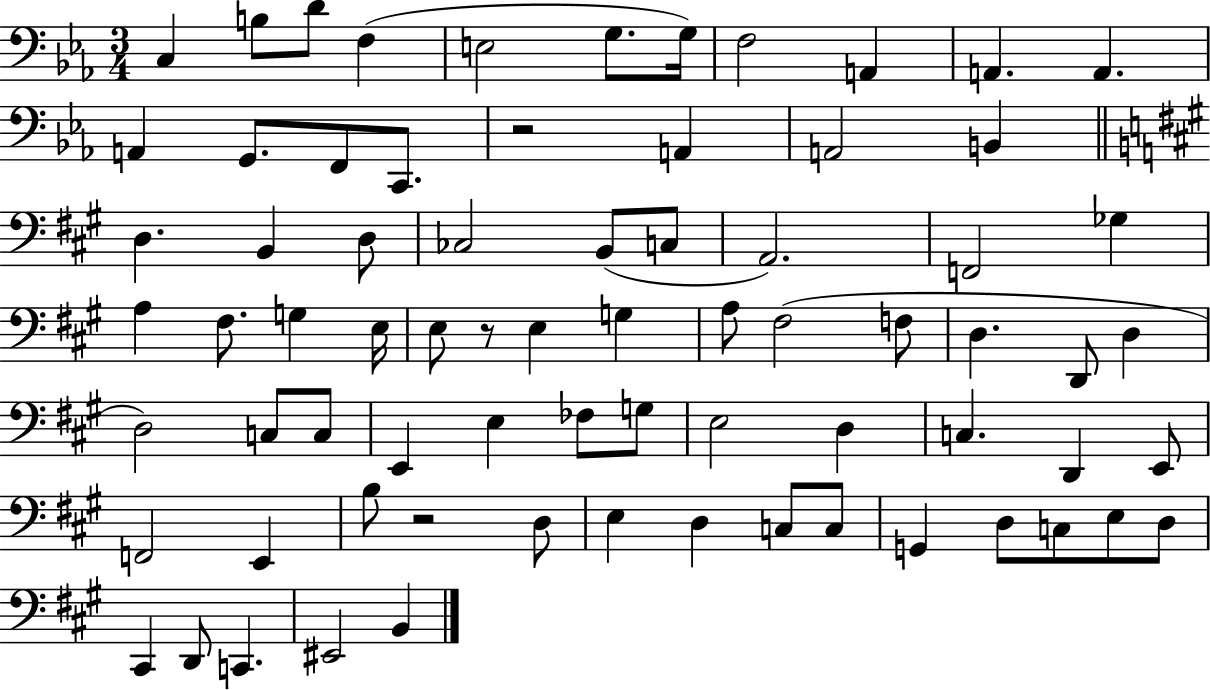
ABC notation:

X:1
T:
M:3/4
L:1/8
K:Eb clef=bass
C,2 =B, D (F,2 | =E,4 G,3/2 G,/2) | F,4 =A,,2 | =A,,3 =A,,3 |
=A,,2 G,,3/2 F,, C,,3/2 | z4 =A,,2 | =A,,4 =B,,2 ||
K:A clef=bass
D,3 B,,2 D, | _C,4 (B,, =C, | A,,6) | =F,,4 _G,2 |
A,2 F,3/2 =G,2 E,/2 | E, z E,2 =G,2 | A, (F,4 =F, | D,3 D,, D,2 |
D,4) =C, =C, | E,,2 E,2 _F, =G, | E,4 D,2 | =C,3 D,,2 E,, |
=F,,4 E,,2 | B, z4 D, | E,2 D,2 =C, =C, | =G,,2 D, =C, E, D, |
C,,2 D,, =C,,3 | ^E,,4 B,,2 |]